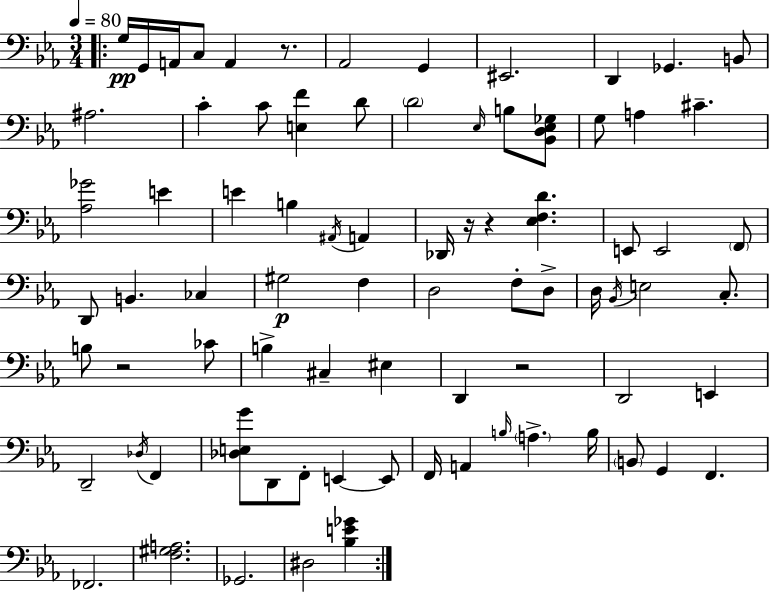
X:1
T:
M:3/4
L:1/8
Q:1/4=80
K:Eb clef=bass
|: !pp!G,/2 G,,/2 =A,,/2 C, =A,,2 z3/2 | A,,4 G,,2 | ^E,,6 | D,,2 _G,,3 =B,, |
^A,6 | .C2 C [=E,F]2 D | D4 {E,/2} =B, [_B,,D,E,_G,] | G, =A,2 !tenuto!^C3 |
[A,_G]4 =E2 | =E2 =B,2 {/^A,,/2} =A,,2 | _D,,/2 z/2 z2 [E,F,=D]3 | =E,, =E,,4 F,, |
D,, =B,,3 _C,2 | !p!^G,4 F,2 | D,4 .F, !accent!D, | D,/2 {/B,,/2} =E,4 .C,3/2 |
=B, z4 _C | !accent!=B,2 !tenuto!^C,2 ^E,2 | D,,2 z4 | D,,4 =E,,2 |
!tenuto!D,,4 {/_D,/2} F,,2 | [_D,=E,G] =D,, .F,, =E,,2- =E,, | F,,/2 =A,,2 {=B,/2} !accent!=A,3 =B,/2 | =B,, G,,2 F,,3 |
_F,,6 | [F,^G,=A,]6 | _G,,6 | ^D,4 [B,=E_G]2 :|